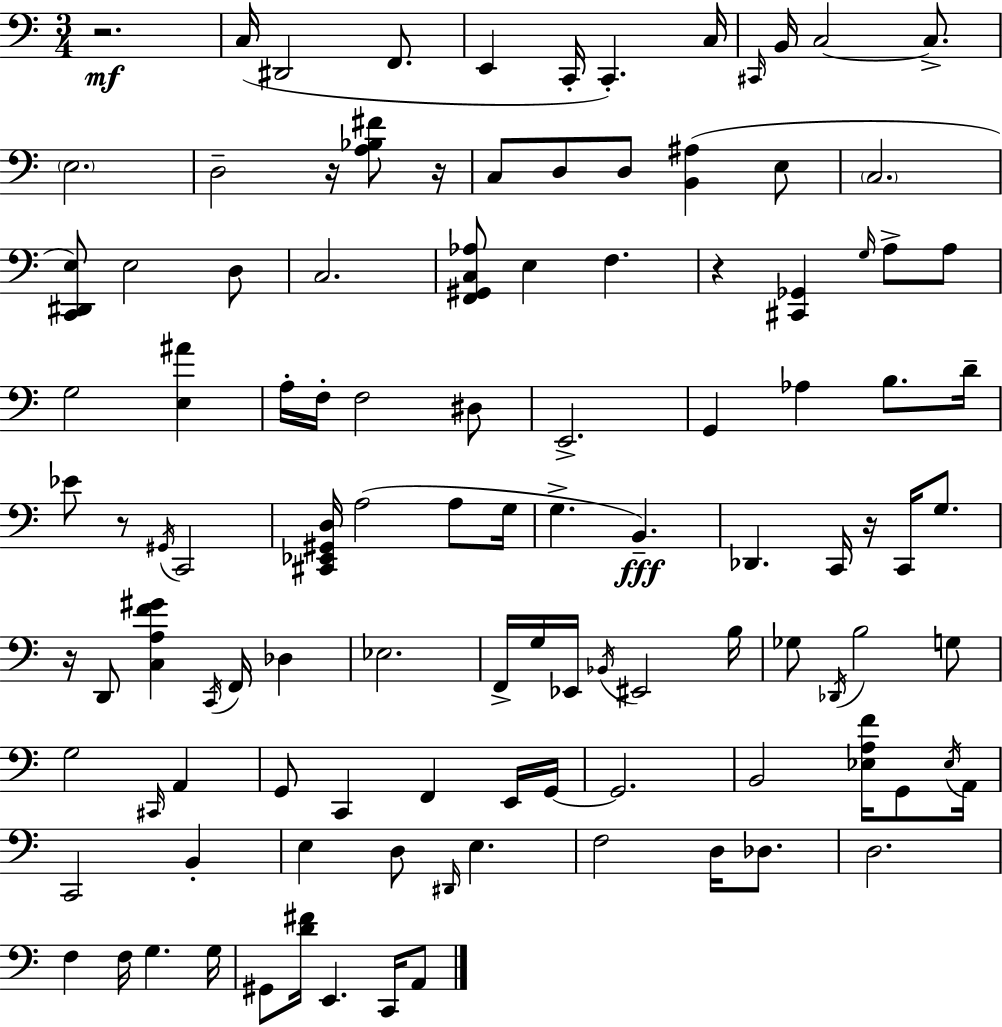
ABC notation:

X:1
T:
M:3/4
L:1/8
K:Am clef=bass
!mf!z6 | (C,/2 ^D,,4 F,,3/2 | E,,2 .C,,/2 .C,,3) C,/2 | {^C,,/2} B,,/2 =C,4- !accent!=C,3/2 |
E,6 | !tenuto!D,4 z/2 [A,_B,^F] z/2 | C, D, D, ([B,,^A,]2 E, | C,6 |
[C,,^D,,E,]) E,4 =D, | C,6 | [F,,^G,,C,_A,] E,2 F,3 | z2 [^C,,_G,,]2 {=G,/2} !accent!A, A, |
G,4 [E,^A]2 | .A,/2 .F,/2 F,4 ^D, | !accent!E,,6 | G,,2 _A,2 B,3/2 !tenuto!D/2 |
_E z {/^G,,/2} C,,4 | [^C,,_E,,^G,,D,]/2 (A,4 A, =G,/2 | !accent!G,3 !fff!!tenuto!B,,3) | _D,,3 C,,/2 z/2 C,,/2 G,3/2 |
z/2 D,, [C,A,F^G]2 {/C,,/2} F,,/2 _D,2 | _E,6 | !accent!F,,/2 G,/2 _E,,/2 {/_B,,/2} ^E,,4 =B,/2 | _G, {/_D,,/2} B,4 =G, |
G,4 {^C,,/2} A,,2 | G,, C,,2 F,,2 E,,/2 G,,/2- | G,,6 | B,,4 [_E,A,F]/2 G,, {/_E,/2} A,,/2 |
C,,4 .B,,2 | E,2 D, {^D,,/2} E,3 | F,4 D,/2 _D,3/2 | D,6 |
F,2 F,/2 G,3 G,/2 | ^G,, [D^F]/2 E,,3 C,,/2 A,, |]